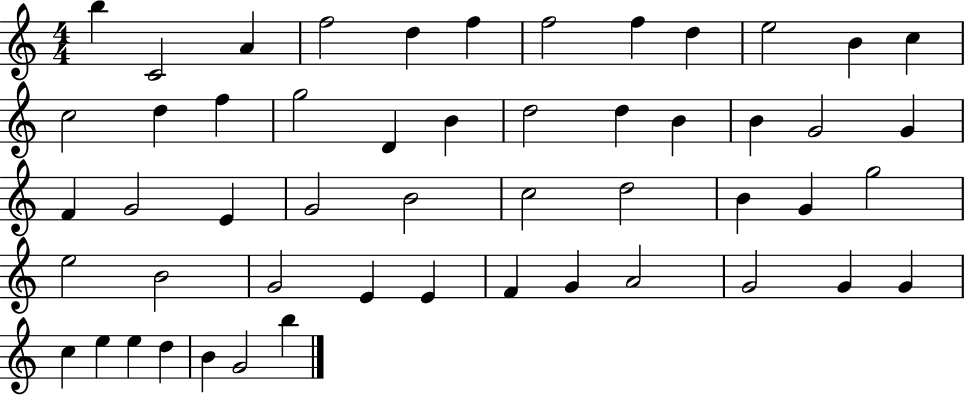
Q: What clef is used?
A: treble